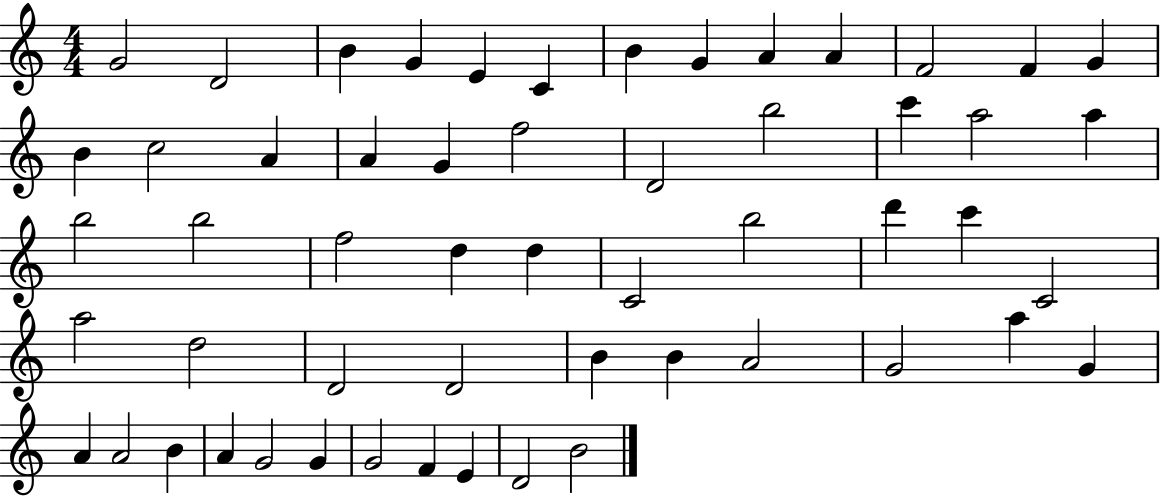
X:1
T:
M:4/4
L:1/8
K:C
G4 D4 | B2 G2 E2 C2 | B2 G2 A2 A2 | F4 F2 G2 |
B2 c4 A2 | A2 G2 f4 | D4 b4 | c'2 a4 a2 |
b4 b4 | f4 d2 d2 | C4 b4 | d'2 c'2 C4 |
a4 d4 | D4 D4 | B2 B2 A4 | G4 a2 G2 |
A2 A4 B2 | A2 G4 G2 | G4 F2 E2 | D4 B4 |]